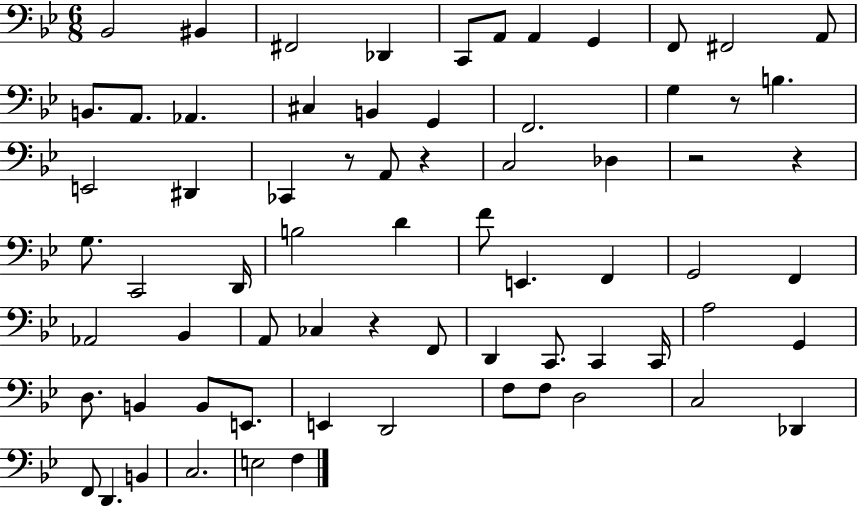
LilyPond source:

{
  \clef bass
  \numericTimeSignature
  \time 6/8
  \key bes \major
  bes,2 bis,4 | fis,2 des,4 | c,8 a,8 a,4 g,4 | f,8 fis,2 a,8 | \break b,8. a,8. aes,4. | cis4 b,4 g,4 | f,2. | g4 r8 b4. | \break e,2 dis,4 | ces,4 r8 a,8 r4 | c2 des4 | r2 r4 | \break g8. c,2 d,16 | b2 d'4 | f'8 e,4. f,4 | g,2 f,4 | \break aes,2 bes,4 | a,8 ces4 r4 f,8 | d,4 c,8. c,4 c,16 | a2 g,4 | \break d8. b,4 b,8 e,8. | e,4 d,2 | f8 f8 d2 | c2 des,4 | \break f,8 d,4. b,4 | c2. | e2 f4 | \bar "|."
}